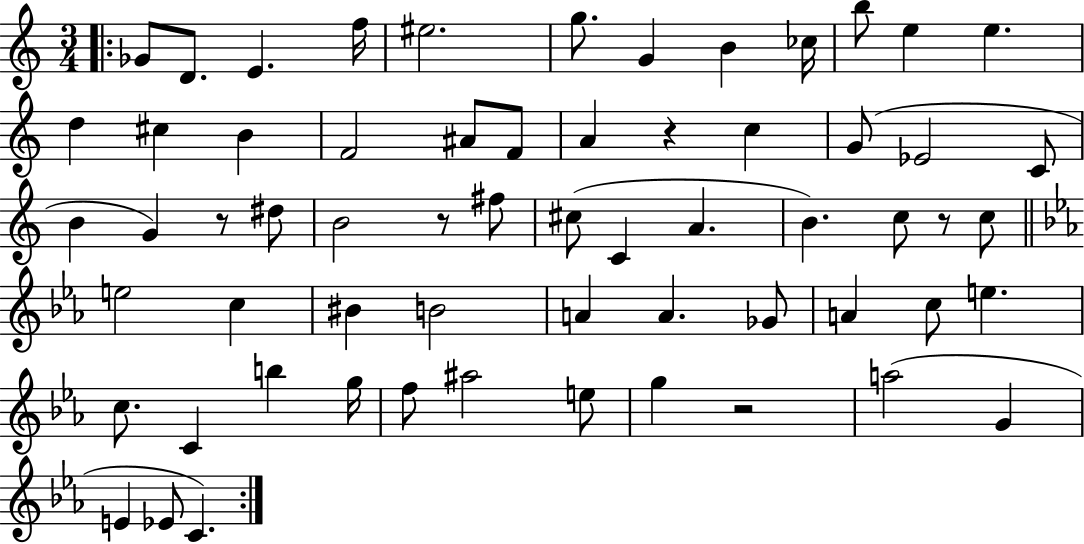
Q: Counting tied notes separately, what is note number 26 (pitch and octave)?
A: D#5